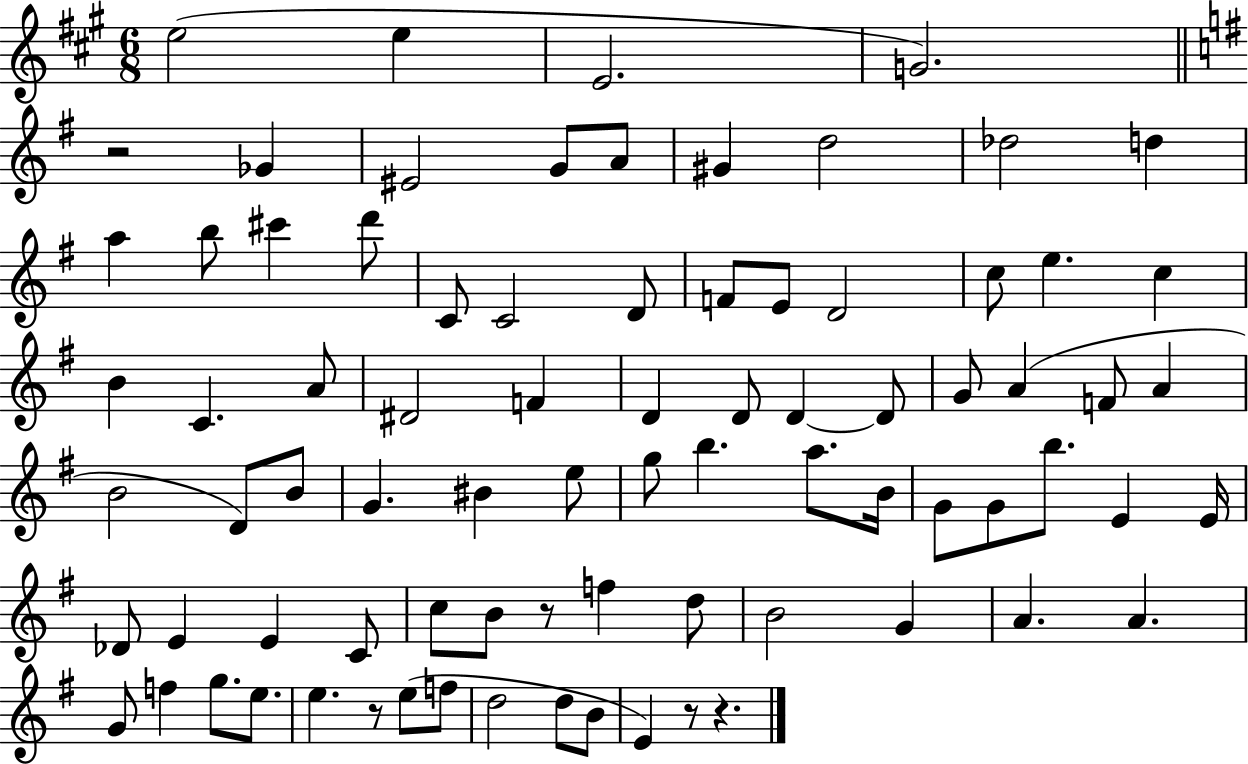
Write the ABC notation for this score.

X:1
T:
M:6/8
L:1/8
K:A
(e4 e2 | E6 | =G6) ||
K:G
z4 _G2 | ^E4 G A | ^G2 d4 | _d4 =d2 |
a2 b ^c'2 d' | C C4 D | =F E D4 | c e3 c2 |
B2 C3 A | ^D4 =F2 | D2 D D2- D | G (A2 =F A2 |
B4 D) B | G3 ^B2 e | g b3 a3/2 B/2 | G G b3/2 E2 E/2 |
_D E2 E2 C | c B z =f2 d | B4 G2 | A3 A3 |
G =f2 g3/2 e3/2 | e3 z (e =f | d4 d B | E2) z z3 |]